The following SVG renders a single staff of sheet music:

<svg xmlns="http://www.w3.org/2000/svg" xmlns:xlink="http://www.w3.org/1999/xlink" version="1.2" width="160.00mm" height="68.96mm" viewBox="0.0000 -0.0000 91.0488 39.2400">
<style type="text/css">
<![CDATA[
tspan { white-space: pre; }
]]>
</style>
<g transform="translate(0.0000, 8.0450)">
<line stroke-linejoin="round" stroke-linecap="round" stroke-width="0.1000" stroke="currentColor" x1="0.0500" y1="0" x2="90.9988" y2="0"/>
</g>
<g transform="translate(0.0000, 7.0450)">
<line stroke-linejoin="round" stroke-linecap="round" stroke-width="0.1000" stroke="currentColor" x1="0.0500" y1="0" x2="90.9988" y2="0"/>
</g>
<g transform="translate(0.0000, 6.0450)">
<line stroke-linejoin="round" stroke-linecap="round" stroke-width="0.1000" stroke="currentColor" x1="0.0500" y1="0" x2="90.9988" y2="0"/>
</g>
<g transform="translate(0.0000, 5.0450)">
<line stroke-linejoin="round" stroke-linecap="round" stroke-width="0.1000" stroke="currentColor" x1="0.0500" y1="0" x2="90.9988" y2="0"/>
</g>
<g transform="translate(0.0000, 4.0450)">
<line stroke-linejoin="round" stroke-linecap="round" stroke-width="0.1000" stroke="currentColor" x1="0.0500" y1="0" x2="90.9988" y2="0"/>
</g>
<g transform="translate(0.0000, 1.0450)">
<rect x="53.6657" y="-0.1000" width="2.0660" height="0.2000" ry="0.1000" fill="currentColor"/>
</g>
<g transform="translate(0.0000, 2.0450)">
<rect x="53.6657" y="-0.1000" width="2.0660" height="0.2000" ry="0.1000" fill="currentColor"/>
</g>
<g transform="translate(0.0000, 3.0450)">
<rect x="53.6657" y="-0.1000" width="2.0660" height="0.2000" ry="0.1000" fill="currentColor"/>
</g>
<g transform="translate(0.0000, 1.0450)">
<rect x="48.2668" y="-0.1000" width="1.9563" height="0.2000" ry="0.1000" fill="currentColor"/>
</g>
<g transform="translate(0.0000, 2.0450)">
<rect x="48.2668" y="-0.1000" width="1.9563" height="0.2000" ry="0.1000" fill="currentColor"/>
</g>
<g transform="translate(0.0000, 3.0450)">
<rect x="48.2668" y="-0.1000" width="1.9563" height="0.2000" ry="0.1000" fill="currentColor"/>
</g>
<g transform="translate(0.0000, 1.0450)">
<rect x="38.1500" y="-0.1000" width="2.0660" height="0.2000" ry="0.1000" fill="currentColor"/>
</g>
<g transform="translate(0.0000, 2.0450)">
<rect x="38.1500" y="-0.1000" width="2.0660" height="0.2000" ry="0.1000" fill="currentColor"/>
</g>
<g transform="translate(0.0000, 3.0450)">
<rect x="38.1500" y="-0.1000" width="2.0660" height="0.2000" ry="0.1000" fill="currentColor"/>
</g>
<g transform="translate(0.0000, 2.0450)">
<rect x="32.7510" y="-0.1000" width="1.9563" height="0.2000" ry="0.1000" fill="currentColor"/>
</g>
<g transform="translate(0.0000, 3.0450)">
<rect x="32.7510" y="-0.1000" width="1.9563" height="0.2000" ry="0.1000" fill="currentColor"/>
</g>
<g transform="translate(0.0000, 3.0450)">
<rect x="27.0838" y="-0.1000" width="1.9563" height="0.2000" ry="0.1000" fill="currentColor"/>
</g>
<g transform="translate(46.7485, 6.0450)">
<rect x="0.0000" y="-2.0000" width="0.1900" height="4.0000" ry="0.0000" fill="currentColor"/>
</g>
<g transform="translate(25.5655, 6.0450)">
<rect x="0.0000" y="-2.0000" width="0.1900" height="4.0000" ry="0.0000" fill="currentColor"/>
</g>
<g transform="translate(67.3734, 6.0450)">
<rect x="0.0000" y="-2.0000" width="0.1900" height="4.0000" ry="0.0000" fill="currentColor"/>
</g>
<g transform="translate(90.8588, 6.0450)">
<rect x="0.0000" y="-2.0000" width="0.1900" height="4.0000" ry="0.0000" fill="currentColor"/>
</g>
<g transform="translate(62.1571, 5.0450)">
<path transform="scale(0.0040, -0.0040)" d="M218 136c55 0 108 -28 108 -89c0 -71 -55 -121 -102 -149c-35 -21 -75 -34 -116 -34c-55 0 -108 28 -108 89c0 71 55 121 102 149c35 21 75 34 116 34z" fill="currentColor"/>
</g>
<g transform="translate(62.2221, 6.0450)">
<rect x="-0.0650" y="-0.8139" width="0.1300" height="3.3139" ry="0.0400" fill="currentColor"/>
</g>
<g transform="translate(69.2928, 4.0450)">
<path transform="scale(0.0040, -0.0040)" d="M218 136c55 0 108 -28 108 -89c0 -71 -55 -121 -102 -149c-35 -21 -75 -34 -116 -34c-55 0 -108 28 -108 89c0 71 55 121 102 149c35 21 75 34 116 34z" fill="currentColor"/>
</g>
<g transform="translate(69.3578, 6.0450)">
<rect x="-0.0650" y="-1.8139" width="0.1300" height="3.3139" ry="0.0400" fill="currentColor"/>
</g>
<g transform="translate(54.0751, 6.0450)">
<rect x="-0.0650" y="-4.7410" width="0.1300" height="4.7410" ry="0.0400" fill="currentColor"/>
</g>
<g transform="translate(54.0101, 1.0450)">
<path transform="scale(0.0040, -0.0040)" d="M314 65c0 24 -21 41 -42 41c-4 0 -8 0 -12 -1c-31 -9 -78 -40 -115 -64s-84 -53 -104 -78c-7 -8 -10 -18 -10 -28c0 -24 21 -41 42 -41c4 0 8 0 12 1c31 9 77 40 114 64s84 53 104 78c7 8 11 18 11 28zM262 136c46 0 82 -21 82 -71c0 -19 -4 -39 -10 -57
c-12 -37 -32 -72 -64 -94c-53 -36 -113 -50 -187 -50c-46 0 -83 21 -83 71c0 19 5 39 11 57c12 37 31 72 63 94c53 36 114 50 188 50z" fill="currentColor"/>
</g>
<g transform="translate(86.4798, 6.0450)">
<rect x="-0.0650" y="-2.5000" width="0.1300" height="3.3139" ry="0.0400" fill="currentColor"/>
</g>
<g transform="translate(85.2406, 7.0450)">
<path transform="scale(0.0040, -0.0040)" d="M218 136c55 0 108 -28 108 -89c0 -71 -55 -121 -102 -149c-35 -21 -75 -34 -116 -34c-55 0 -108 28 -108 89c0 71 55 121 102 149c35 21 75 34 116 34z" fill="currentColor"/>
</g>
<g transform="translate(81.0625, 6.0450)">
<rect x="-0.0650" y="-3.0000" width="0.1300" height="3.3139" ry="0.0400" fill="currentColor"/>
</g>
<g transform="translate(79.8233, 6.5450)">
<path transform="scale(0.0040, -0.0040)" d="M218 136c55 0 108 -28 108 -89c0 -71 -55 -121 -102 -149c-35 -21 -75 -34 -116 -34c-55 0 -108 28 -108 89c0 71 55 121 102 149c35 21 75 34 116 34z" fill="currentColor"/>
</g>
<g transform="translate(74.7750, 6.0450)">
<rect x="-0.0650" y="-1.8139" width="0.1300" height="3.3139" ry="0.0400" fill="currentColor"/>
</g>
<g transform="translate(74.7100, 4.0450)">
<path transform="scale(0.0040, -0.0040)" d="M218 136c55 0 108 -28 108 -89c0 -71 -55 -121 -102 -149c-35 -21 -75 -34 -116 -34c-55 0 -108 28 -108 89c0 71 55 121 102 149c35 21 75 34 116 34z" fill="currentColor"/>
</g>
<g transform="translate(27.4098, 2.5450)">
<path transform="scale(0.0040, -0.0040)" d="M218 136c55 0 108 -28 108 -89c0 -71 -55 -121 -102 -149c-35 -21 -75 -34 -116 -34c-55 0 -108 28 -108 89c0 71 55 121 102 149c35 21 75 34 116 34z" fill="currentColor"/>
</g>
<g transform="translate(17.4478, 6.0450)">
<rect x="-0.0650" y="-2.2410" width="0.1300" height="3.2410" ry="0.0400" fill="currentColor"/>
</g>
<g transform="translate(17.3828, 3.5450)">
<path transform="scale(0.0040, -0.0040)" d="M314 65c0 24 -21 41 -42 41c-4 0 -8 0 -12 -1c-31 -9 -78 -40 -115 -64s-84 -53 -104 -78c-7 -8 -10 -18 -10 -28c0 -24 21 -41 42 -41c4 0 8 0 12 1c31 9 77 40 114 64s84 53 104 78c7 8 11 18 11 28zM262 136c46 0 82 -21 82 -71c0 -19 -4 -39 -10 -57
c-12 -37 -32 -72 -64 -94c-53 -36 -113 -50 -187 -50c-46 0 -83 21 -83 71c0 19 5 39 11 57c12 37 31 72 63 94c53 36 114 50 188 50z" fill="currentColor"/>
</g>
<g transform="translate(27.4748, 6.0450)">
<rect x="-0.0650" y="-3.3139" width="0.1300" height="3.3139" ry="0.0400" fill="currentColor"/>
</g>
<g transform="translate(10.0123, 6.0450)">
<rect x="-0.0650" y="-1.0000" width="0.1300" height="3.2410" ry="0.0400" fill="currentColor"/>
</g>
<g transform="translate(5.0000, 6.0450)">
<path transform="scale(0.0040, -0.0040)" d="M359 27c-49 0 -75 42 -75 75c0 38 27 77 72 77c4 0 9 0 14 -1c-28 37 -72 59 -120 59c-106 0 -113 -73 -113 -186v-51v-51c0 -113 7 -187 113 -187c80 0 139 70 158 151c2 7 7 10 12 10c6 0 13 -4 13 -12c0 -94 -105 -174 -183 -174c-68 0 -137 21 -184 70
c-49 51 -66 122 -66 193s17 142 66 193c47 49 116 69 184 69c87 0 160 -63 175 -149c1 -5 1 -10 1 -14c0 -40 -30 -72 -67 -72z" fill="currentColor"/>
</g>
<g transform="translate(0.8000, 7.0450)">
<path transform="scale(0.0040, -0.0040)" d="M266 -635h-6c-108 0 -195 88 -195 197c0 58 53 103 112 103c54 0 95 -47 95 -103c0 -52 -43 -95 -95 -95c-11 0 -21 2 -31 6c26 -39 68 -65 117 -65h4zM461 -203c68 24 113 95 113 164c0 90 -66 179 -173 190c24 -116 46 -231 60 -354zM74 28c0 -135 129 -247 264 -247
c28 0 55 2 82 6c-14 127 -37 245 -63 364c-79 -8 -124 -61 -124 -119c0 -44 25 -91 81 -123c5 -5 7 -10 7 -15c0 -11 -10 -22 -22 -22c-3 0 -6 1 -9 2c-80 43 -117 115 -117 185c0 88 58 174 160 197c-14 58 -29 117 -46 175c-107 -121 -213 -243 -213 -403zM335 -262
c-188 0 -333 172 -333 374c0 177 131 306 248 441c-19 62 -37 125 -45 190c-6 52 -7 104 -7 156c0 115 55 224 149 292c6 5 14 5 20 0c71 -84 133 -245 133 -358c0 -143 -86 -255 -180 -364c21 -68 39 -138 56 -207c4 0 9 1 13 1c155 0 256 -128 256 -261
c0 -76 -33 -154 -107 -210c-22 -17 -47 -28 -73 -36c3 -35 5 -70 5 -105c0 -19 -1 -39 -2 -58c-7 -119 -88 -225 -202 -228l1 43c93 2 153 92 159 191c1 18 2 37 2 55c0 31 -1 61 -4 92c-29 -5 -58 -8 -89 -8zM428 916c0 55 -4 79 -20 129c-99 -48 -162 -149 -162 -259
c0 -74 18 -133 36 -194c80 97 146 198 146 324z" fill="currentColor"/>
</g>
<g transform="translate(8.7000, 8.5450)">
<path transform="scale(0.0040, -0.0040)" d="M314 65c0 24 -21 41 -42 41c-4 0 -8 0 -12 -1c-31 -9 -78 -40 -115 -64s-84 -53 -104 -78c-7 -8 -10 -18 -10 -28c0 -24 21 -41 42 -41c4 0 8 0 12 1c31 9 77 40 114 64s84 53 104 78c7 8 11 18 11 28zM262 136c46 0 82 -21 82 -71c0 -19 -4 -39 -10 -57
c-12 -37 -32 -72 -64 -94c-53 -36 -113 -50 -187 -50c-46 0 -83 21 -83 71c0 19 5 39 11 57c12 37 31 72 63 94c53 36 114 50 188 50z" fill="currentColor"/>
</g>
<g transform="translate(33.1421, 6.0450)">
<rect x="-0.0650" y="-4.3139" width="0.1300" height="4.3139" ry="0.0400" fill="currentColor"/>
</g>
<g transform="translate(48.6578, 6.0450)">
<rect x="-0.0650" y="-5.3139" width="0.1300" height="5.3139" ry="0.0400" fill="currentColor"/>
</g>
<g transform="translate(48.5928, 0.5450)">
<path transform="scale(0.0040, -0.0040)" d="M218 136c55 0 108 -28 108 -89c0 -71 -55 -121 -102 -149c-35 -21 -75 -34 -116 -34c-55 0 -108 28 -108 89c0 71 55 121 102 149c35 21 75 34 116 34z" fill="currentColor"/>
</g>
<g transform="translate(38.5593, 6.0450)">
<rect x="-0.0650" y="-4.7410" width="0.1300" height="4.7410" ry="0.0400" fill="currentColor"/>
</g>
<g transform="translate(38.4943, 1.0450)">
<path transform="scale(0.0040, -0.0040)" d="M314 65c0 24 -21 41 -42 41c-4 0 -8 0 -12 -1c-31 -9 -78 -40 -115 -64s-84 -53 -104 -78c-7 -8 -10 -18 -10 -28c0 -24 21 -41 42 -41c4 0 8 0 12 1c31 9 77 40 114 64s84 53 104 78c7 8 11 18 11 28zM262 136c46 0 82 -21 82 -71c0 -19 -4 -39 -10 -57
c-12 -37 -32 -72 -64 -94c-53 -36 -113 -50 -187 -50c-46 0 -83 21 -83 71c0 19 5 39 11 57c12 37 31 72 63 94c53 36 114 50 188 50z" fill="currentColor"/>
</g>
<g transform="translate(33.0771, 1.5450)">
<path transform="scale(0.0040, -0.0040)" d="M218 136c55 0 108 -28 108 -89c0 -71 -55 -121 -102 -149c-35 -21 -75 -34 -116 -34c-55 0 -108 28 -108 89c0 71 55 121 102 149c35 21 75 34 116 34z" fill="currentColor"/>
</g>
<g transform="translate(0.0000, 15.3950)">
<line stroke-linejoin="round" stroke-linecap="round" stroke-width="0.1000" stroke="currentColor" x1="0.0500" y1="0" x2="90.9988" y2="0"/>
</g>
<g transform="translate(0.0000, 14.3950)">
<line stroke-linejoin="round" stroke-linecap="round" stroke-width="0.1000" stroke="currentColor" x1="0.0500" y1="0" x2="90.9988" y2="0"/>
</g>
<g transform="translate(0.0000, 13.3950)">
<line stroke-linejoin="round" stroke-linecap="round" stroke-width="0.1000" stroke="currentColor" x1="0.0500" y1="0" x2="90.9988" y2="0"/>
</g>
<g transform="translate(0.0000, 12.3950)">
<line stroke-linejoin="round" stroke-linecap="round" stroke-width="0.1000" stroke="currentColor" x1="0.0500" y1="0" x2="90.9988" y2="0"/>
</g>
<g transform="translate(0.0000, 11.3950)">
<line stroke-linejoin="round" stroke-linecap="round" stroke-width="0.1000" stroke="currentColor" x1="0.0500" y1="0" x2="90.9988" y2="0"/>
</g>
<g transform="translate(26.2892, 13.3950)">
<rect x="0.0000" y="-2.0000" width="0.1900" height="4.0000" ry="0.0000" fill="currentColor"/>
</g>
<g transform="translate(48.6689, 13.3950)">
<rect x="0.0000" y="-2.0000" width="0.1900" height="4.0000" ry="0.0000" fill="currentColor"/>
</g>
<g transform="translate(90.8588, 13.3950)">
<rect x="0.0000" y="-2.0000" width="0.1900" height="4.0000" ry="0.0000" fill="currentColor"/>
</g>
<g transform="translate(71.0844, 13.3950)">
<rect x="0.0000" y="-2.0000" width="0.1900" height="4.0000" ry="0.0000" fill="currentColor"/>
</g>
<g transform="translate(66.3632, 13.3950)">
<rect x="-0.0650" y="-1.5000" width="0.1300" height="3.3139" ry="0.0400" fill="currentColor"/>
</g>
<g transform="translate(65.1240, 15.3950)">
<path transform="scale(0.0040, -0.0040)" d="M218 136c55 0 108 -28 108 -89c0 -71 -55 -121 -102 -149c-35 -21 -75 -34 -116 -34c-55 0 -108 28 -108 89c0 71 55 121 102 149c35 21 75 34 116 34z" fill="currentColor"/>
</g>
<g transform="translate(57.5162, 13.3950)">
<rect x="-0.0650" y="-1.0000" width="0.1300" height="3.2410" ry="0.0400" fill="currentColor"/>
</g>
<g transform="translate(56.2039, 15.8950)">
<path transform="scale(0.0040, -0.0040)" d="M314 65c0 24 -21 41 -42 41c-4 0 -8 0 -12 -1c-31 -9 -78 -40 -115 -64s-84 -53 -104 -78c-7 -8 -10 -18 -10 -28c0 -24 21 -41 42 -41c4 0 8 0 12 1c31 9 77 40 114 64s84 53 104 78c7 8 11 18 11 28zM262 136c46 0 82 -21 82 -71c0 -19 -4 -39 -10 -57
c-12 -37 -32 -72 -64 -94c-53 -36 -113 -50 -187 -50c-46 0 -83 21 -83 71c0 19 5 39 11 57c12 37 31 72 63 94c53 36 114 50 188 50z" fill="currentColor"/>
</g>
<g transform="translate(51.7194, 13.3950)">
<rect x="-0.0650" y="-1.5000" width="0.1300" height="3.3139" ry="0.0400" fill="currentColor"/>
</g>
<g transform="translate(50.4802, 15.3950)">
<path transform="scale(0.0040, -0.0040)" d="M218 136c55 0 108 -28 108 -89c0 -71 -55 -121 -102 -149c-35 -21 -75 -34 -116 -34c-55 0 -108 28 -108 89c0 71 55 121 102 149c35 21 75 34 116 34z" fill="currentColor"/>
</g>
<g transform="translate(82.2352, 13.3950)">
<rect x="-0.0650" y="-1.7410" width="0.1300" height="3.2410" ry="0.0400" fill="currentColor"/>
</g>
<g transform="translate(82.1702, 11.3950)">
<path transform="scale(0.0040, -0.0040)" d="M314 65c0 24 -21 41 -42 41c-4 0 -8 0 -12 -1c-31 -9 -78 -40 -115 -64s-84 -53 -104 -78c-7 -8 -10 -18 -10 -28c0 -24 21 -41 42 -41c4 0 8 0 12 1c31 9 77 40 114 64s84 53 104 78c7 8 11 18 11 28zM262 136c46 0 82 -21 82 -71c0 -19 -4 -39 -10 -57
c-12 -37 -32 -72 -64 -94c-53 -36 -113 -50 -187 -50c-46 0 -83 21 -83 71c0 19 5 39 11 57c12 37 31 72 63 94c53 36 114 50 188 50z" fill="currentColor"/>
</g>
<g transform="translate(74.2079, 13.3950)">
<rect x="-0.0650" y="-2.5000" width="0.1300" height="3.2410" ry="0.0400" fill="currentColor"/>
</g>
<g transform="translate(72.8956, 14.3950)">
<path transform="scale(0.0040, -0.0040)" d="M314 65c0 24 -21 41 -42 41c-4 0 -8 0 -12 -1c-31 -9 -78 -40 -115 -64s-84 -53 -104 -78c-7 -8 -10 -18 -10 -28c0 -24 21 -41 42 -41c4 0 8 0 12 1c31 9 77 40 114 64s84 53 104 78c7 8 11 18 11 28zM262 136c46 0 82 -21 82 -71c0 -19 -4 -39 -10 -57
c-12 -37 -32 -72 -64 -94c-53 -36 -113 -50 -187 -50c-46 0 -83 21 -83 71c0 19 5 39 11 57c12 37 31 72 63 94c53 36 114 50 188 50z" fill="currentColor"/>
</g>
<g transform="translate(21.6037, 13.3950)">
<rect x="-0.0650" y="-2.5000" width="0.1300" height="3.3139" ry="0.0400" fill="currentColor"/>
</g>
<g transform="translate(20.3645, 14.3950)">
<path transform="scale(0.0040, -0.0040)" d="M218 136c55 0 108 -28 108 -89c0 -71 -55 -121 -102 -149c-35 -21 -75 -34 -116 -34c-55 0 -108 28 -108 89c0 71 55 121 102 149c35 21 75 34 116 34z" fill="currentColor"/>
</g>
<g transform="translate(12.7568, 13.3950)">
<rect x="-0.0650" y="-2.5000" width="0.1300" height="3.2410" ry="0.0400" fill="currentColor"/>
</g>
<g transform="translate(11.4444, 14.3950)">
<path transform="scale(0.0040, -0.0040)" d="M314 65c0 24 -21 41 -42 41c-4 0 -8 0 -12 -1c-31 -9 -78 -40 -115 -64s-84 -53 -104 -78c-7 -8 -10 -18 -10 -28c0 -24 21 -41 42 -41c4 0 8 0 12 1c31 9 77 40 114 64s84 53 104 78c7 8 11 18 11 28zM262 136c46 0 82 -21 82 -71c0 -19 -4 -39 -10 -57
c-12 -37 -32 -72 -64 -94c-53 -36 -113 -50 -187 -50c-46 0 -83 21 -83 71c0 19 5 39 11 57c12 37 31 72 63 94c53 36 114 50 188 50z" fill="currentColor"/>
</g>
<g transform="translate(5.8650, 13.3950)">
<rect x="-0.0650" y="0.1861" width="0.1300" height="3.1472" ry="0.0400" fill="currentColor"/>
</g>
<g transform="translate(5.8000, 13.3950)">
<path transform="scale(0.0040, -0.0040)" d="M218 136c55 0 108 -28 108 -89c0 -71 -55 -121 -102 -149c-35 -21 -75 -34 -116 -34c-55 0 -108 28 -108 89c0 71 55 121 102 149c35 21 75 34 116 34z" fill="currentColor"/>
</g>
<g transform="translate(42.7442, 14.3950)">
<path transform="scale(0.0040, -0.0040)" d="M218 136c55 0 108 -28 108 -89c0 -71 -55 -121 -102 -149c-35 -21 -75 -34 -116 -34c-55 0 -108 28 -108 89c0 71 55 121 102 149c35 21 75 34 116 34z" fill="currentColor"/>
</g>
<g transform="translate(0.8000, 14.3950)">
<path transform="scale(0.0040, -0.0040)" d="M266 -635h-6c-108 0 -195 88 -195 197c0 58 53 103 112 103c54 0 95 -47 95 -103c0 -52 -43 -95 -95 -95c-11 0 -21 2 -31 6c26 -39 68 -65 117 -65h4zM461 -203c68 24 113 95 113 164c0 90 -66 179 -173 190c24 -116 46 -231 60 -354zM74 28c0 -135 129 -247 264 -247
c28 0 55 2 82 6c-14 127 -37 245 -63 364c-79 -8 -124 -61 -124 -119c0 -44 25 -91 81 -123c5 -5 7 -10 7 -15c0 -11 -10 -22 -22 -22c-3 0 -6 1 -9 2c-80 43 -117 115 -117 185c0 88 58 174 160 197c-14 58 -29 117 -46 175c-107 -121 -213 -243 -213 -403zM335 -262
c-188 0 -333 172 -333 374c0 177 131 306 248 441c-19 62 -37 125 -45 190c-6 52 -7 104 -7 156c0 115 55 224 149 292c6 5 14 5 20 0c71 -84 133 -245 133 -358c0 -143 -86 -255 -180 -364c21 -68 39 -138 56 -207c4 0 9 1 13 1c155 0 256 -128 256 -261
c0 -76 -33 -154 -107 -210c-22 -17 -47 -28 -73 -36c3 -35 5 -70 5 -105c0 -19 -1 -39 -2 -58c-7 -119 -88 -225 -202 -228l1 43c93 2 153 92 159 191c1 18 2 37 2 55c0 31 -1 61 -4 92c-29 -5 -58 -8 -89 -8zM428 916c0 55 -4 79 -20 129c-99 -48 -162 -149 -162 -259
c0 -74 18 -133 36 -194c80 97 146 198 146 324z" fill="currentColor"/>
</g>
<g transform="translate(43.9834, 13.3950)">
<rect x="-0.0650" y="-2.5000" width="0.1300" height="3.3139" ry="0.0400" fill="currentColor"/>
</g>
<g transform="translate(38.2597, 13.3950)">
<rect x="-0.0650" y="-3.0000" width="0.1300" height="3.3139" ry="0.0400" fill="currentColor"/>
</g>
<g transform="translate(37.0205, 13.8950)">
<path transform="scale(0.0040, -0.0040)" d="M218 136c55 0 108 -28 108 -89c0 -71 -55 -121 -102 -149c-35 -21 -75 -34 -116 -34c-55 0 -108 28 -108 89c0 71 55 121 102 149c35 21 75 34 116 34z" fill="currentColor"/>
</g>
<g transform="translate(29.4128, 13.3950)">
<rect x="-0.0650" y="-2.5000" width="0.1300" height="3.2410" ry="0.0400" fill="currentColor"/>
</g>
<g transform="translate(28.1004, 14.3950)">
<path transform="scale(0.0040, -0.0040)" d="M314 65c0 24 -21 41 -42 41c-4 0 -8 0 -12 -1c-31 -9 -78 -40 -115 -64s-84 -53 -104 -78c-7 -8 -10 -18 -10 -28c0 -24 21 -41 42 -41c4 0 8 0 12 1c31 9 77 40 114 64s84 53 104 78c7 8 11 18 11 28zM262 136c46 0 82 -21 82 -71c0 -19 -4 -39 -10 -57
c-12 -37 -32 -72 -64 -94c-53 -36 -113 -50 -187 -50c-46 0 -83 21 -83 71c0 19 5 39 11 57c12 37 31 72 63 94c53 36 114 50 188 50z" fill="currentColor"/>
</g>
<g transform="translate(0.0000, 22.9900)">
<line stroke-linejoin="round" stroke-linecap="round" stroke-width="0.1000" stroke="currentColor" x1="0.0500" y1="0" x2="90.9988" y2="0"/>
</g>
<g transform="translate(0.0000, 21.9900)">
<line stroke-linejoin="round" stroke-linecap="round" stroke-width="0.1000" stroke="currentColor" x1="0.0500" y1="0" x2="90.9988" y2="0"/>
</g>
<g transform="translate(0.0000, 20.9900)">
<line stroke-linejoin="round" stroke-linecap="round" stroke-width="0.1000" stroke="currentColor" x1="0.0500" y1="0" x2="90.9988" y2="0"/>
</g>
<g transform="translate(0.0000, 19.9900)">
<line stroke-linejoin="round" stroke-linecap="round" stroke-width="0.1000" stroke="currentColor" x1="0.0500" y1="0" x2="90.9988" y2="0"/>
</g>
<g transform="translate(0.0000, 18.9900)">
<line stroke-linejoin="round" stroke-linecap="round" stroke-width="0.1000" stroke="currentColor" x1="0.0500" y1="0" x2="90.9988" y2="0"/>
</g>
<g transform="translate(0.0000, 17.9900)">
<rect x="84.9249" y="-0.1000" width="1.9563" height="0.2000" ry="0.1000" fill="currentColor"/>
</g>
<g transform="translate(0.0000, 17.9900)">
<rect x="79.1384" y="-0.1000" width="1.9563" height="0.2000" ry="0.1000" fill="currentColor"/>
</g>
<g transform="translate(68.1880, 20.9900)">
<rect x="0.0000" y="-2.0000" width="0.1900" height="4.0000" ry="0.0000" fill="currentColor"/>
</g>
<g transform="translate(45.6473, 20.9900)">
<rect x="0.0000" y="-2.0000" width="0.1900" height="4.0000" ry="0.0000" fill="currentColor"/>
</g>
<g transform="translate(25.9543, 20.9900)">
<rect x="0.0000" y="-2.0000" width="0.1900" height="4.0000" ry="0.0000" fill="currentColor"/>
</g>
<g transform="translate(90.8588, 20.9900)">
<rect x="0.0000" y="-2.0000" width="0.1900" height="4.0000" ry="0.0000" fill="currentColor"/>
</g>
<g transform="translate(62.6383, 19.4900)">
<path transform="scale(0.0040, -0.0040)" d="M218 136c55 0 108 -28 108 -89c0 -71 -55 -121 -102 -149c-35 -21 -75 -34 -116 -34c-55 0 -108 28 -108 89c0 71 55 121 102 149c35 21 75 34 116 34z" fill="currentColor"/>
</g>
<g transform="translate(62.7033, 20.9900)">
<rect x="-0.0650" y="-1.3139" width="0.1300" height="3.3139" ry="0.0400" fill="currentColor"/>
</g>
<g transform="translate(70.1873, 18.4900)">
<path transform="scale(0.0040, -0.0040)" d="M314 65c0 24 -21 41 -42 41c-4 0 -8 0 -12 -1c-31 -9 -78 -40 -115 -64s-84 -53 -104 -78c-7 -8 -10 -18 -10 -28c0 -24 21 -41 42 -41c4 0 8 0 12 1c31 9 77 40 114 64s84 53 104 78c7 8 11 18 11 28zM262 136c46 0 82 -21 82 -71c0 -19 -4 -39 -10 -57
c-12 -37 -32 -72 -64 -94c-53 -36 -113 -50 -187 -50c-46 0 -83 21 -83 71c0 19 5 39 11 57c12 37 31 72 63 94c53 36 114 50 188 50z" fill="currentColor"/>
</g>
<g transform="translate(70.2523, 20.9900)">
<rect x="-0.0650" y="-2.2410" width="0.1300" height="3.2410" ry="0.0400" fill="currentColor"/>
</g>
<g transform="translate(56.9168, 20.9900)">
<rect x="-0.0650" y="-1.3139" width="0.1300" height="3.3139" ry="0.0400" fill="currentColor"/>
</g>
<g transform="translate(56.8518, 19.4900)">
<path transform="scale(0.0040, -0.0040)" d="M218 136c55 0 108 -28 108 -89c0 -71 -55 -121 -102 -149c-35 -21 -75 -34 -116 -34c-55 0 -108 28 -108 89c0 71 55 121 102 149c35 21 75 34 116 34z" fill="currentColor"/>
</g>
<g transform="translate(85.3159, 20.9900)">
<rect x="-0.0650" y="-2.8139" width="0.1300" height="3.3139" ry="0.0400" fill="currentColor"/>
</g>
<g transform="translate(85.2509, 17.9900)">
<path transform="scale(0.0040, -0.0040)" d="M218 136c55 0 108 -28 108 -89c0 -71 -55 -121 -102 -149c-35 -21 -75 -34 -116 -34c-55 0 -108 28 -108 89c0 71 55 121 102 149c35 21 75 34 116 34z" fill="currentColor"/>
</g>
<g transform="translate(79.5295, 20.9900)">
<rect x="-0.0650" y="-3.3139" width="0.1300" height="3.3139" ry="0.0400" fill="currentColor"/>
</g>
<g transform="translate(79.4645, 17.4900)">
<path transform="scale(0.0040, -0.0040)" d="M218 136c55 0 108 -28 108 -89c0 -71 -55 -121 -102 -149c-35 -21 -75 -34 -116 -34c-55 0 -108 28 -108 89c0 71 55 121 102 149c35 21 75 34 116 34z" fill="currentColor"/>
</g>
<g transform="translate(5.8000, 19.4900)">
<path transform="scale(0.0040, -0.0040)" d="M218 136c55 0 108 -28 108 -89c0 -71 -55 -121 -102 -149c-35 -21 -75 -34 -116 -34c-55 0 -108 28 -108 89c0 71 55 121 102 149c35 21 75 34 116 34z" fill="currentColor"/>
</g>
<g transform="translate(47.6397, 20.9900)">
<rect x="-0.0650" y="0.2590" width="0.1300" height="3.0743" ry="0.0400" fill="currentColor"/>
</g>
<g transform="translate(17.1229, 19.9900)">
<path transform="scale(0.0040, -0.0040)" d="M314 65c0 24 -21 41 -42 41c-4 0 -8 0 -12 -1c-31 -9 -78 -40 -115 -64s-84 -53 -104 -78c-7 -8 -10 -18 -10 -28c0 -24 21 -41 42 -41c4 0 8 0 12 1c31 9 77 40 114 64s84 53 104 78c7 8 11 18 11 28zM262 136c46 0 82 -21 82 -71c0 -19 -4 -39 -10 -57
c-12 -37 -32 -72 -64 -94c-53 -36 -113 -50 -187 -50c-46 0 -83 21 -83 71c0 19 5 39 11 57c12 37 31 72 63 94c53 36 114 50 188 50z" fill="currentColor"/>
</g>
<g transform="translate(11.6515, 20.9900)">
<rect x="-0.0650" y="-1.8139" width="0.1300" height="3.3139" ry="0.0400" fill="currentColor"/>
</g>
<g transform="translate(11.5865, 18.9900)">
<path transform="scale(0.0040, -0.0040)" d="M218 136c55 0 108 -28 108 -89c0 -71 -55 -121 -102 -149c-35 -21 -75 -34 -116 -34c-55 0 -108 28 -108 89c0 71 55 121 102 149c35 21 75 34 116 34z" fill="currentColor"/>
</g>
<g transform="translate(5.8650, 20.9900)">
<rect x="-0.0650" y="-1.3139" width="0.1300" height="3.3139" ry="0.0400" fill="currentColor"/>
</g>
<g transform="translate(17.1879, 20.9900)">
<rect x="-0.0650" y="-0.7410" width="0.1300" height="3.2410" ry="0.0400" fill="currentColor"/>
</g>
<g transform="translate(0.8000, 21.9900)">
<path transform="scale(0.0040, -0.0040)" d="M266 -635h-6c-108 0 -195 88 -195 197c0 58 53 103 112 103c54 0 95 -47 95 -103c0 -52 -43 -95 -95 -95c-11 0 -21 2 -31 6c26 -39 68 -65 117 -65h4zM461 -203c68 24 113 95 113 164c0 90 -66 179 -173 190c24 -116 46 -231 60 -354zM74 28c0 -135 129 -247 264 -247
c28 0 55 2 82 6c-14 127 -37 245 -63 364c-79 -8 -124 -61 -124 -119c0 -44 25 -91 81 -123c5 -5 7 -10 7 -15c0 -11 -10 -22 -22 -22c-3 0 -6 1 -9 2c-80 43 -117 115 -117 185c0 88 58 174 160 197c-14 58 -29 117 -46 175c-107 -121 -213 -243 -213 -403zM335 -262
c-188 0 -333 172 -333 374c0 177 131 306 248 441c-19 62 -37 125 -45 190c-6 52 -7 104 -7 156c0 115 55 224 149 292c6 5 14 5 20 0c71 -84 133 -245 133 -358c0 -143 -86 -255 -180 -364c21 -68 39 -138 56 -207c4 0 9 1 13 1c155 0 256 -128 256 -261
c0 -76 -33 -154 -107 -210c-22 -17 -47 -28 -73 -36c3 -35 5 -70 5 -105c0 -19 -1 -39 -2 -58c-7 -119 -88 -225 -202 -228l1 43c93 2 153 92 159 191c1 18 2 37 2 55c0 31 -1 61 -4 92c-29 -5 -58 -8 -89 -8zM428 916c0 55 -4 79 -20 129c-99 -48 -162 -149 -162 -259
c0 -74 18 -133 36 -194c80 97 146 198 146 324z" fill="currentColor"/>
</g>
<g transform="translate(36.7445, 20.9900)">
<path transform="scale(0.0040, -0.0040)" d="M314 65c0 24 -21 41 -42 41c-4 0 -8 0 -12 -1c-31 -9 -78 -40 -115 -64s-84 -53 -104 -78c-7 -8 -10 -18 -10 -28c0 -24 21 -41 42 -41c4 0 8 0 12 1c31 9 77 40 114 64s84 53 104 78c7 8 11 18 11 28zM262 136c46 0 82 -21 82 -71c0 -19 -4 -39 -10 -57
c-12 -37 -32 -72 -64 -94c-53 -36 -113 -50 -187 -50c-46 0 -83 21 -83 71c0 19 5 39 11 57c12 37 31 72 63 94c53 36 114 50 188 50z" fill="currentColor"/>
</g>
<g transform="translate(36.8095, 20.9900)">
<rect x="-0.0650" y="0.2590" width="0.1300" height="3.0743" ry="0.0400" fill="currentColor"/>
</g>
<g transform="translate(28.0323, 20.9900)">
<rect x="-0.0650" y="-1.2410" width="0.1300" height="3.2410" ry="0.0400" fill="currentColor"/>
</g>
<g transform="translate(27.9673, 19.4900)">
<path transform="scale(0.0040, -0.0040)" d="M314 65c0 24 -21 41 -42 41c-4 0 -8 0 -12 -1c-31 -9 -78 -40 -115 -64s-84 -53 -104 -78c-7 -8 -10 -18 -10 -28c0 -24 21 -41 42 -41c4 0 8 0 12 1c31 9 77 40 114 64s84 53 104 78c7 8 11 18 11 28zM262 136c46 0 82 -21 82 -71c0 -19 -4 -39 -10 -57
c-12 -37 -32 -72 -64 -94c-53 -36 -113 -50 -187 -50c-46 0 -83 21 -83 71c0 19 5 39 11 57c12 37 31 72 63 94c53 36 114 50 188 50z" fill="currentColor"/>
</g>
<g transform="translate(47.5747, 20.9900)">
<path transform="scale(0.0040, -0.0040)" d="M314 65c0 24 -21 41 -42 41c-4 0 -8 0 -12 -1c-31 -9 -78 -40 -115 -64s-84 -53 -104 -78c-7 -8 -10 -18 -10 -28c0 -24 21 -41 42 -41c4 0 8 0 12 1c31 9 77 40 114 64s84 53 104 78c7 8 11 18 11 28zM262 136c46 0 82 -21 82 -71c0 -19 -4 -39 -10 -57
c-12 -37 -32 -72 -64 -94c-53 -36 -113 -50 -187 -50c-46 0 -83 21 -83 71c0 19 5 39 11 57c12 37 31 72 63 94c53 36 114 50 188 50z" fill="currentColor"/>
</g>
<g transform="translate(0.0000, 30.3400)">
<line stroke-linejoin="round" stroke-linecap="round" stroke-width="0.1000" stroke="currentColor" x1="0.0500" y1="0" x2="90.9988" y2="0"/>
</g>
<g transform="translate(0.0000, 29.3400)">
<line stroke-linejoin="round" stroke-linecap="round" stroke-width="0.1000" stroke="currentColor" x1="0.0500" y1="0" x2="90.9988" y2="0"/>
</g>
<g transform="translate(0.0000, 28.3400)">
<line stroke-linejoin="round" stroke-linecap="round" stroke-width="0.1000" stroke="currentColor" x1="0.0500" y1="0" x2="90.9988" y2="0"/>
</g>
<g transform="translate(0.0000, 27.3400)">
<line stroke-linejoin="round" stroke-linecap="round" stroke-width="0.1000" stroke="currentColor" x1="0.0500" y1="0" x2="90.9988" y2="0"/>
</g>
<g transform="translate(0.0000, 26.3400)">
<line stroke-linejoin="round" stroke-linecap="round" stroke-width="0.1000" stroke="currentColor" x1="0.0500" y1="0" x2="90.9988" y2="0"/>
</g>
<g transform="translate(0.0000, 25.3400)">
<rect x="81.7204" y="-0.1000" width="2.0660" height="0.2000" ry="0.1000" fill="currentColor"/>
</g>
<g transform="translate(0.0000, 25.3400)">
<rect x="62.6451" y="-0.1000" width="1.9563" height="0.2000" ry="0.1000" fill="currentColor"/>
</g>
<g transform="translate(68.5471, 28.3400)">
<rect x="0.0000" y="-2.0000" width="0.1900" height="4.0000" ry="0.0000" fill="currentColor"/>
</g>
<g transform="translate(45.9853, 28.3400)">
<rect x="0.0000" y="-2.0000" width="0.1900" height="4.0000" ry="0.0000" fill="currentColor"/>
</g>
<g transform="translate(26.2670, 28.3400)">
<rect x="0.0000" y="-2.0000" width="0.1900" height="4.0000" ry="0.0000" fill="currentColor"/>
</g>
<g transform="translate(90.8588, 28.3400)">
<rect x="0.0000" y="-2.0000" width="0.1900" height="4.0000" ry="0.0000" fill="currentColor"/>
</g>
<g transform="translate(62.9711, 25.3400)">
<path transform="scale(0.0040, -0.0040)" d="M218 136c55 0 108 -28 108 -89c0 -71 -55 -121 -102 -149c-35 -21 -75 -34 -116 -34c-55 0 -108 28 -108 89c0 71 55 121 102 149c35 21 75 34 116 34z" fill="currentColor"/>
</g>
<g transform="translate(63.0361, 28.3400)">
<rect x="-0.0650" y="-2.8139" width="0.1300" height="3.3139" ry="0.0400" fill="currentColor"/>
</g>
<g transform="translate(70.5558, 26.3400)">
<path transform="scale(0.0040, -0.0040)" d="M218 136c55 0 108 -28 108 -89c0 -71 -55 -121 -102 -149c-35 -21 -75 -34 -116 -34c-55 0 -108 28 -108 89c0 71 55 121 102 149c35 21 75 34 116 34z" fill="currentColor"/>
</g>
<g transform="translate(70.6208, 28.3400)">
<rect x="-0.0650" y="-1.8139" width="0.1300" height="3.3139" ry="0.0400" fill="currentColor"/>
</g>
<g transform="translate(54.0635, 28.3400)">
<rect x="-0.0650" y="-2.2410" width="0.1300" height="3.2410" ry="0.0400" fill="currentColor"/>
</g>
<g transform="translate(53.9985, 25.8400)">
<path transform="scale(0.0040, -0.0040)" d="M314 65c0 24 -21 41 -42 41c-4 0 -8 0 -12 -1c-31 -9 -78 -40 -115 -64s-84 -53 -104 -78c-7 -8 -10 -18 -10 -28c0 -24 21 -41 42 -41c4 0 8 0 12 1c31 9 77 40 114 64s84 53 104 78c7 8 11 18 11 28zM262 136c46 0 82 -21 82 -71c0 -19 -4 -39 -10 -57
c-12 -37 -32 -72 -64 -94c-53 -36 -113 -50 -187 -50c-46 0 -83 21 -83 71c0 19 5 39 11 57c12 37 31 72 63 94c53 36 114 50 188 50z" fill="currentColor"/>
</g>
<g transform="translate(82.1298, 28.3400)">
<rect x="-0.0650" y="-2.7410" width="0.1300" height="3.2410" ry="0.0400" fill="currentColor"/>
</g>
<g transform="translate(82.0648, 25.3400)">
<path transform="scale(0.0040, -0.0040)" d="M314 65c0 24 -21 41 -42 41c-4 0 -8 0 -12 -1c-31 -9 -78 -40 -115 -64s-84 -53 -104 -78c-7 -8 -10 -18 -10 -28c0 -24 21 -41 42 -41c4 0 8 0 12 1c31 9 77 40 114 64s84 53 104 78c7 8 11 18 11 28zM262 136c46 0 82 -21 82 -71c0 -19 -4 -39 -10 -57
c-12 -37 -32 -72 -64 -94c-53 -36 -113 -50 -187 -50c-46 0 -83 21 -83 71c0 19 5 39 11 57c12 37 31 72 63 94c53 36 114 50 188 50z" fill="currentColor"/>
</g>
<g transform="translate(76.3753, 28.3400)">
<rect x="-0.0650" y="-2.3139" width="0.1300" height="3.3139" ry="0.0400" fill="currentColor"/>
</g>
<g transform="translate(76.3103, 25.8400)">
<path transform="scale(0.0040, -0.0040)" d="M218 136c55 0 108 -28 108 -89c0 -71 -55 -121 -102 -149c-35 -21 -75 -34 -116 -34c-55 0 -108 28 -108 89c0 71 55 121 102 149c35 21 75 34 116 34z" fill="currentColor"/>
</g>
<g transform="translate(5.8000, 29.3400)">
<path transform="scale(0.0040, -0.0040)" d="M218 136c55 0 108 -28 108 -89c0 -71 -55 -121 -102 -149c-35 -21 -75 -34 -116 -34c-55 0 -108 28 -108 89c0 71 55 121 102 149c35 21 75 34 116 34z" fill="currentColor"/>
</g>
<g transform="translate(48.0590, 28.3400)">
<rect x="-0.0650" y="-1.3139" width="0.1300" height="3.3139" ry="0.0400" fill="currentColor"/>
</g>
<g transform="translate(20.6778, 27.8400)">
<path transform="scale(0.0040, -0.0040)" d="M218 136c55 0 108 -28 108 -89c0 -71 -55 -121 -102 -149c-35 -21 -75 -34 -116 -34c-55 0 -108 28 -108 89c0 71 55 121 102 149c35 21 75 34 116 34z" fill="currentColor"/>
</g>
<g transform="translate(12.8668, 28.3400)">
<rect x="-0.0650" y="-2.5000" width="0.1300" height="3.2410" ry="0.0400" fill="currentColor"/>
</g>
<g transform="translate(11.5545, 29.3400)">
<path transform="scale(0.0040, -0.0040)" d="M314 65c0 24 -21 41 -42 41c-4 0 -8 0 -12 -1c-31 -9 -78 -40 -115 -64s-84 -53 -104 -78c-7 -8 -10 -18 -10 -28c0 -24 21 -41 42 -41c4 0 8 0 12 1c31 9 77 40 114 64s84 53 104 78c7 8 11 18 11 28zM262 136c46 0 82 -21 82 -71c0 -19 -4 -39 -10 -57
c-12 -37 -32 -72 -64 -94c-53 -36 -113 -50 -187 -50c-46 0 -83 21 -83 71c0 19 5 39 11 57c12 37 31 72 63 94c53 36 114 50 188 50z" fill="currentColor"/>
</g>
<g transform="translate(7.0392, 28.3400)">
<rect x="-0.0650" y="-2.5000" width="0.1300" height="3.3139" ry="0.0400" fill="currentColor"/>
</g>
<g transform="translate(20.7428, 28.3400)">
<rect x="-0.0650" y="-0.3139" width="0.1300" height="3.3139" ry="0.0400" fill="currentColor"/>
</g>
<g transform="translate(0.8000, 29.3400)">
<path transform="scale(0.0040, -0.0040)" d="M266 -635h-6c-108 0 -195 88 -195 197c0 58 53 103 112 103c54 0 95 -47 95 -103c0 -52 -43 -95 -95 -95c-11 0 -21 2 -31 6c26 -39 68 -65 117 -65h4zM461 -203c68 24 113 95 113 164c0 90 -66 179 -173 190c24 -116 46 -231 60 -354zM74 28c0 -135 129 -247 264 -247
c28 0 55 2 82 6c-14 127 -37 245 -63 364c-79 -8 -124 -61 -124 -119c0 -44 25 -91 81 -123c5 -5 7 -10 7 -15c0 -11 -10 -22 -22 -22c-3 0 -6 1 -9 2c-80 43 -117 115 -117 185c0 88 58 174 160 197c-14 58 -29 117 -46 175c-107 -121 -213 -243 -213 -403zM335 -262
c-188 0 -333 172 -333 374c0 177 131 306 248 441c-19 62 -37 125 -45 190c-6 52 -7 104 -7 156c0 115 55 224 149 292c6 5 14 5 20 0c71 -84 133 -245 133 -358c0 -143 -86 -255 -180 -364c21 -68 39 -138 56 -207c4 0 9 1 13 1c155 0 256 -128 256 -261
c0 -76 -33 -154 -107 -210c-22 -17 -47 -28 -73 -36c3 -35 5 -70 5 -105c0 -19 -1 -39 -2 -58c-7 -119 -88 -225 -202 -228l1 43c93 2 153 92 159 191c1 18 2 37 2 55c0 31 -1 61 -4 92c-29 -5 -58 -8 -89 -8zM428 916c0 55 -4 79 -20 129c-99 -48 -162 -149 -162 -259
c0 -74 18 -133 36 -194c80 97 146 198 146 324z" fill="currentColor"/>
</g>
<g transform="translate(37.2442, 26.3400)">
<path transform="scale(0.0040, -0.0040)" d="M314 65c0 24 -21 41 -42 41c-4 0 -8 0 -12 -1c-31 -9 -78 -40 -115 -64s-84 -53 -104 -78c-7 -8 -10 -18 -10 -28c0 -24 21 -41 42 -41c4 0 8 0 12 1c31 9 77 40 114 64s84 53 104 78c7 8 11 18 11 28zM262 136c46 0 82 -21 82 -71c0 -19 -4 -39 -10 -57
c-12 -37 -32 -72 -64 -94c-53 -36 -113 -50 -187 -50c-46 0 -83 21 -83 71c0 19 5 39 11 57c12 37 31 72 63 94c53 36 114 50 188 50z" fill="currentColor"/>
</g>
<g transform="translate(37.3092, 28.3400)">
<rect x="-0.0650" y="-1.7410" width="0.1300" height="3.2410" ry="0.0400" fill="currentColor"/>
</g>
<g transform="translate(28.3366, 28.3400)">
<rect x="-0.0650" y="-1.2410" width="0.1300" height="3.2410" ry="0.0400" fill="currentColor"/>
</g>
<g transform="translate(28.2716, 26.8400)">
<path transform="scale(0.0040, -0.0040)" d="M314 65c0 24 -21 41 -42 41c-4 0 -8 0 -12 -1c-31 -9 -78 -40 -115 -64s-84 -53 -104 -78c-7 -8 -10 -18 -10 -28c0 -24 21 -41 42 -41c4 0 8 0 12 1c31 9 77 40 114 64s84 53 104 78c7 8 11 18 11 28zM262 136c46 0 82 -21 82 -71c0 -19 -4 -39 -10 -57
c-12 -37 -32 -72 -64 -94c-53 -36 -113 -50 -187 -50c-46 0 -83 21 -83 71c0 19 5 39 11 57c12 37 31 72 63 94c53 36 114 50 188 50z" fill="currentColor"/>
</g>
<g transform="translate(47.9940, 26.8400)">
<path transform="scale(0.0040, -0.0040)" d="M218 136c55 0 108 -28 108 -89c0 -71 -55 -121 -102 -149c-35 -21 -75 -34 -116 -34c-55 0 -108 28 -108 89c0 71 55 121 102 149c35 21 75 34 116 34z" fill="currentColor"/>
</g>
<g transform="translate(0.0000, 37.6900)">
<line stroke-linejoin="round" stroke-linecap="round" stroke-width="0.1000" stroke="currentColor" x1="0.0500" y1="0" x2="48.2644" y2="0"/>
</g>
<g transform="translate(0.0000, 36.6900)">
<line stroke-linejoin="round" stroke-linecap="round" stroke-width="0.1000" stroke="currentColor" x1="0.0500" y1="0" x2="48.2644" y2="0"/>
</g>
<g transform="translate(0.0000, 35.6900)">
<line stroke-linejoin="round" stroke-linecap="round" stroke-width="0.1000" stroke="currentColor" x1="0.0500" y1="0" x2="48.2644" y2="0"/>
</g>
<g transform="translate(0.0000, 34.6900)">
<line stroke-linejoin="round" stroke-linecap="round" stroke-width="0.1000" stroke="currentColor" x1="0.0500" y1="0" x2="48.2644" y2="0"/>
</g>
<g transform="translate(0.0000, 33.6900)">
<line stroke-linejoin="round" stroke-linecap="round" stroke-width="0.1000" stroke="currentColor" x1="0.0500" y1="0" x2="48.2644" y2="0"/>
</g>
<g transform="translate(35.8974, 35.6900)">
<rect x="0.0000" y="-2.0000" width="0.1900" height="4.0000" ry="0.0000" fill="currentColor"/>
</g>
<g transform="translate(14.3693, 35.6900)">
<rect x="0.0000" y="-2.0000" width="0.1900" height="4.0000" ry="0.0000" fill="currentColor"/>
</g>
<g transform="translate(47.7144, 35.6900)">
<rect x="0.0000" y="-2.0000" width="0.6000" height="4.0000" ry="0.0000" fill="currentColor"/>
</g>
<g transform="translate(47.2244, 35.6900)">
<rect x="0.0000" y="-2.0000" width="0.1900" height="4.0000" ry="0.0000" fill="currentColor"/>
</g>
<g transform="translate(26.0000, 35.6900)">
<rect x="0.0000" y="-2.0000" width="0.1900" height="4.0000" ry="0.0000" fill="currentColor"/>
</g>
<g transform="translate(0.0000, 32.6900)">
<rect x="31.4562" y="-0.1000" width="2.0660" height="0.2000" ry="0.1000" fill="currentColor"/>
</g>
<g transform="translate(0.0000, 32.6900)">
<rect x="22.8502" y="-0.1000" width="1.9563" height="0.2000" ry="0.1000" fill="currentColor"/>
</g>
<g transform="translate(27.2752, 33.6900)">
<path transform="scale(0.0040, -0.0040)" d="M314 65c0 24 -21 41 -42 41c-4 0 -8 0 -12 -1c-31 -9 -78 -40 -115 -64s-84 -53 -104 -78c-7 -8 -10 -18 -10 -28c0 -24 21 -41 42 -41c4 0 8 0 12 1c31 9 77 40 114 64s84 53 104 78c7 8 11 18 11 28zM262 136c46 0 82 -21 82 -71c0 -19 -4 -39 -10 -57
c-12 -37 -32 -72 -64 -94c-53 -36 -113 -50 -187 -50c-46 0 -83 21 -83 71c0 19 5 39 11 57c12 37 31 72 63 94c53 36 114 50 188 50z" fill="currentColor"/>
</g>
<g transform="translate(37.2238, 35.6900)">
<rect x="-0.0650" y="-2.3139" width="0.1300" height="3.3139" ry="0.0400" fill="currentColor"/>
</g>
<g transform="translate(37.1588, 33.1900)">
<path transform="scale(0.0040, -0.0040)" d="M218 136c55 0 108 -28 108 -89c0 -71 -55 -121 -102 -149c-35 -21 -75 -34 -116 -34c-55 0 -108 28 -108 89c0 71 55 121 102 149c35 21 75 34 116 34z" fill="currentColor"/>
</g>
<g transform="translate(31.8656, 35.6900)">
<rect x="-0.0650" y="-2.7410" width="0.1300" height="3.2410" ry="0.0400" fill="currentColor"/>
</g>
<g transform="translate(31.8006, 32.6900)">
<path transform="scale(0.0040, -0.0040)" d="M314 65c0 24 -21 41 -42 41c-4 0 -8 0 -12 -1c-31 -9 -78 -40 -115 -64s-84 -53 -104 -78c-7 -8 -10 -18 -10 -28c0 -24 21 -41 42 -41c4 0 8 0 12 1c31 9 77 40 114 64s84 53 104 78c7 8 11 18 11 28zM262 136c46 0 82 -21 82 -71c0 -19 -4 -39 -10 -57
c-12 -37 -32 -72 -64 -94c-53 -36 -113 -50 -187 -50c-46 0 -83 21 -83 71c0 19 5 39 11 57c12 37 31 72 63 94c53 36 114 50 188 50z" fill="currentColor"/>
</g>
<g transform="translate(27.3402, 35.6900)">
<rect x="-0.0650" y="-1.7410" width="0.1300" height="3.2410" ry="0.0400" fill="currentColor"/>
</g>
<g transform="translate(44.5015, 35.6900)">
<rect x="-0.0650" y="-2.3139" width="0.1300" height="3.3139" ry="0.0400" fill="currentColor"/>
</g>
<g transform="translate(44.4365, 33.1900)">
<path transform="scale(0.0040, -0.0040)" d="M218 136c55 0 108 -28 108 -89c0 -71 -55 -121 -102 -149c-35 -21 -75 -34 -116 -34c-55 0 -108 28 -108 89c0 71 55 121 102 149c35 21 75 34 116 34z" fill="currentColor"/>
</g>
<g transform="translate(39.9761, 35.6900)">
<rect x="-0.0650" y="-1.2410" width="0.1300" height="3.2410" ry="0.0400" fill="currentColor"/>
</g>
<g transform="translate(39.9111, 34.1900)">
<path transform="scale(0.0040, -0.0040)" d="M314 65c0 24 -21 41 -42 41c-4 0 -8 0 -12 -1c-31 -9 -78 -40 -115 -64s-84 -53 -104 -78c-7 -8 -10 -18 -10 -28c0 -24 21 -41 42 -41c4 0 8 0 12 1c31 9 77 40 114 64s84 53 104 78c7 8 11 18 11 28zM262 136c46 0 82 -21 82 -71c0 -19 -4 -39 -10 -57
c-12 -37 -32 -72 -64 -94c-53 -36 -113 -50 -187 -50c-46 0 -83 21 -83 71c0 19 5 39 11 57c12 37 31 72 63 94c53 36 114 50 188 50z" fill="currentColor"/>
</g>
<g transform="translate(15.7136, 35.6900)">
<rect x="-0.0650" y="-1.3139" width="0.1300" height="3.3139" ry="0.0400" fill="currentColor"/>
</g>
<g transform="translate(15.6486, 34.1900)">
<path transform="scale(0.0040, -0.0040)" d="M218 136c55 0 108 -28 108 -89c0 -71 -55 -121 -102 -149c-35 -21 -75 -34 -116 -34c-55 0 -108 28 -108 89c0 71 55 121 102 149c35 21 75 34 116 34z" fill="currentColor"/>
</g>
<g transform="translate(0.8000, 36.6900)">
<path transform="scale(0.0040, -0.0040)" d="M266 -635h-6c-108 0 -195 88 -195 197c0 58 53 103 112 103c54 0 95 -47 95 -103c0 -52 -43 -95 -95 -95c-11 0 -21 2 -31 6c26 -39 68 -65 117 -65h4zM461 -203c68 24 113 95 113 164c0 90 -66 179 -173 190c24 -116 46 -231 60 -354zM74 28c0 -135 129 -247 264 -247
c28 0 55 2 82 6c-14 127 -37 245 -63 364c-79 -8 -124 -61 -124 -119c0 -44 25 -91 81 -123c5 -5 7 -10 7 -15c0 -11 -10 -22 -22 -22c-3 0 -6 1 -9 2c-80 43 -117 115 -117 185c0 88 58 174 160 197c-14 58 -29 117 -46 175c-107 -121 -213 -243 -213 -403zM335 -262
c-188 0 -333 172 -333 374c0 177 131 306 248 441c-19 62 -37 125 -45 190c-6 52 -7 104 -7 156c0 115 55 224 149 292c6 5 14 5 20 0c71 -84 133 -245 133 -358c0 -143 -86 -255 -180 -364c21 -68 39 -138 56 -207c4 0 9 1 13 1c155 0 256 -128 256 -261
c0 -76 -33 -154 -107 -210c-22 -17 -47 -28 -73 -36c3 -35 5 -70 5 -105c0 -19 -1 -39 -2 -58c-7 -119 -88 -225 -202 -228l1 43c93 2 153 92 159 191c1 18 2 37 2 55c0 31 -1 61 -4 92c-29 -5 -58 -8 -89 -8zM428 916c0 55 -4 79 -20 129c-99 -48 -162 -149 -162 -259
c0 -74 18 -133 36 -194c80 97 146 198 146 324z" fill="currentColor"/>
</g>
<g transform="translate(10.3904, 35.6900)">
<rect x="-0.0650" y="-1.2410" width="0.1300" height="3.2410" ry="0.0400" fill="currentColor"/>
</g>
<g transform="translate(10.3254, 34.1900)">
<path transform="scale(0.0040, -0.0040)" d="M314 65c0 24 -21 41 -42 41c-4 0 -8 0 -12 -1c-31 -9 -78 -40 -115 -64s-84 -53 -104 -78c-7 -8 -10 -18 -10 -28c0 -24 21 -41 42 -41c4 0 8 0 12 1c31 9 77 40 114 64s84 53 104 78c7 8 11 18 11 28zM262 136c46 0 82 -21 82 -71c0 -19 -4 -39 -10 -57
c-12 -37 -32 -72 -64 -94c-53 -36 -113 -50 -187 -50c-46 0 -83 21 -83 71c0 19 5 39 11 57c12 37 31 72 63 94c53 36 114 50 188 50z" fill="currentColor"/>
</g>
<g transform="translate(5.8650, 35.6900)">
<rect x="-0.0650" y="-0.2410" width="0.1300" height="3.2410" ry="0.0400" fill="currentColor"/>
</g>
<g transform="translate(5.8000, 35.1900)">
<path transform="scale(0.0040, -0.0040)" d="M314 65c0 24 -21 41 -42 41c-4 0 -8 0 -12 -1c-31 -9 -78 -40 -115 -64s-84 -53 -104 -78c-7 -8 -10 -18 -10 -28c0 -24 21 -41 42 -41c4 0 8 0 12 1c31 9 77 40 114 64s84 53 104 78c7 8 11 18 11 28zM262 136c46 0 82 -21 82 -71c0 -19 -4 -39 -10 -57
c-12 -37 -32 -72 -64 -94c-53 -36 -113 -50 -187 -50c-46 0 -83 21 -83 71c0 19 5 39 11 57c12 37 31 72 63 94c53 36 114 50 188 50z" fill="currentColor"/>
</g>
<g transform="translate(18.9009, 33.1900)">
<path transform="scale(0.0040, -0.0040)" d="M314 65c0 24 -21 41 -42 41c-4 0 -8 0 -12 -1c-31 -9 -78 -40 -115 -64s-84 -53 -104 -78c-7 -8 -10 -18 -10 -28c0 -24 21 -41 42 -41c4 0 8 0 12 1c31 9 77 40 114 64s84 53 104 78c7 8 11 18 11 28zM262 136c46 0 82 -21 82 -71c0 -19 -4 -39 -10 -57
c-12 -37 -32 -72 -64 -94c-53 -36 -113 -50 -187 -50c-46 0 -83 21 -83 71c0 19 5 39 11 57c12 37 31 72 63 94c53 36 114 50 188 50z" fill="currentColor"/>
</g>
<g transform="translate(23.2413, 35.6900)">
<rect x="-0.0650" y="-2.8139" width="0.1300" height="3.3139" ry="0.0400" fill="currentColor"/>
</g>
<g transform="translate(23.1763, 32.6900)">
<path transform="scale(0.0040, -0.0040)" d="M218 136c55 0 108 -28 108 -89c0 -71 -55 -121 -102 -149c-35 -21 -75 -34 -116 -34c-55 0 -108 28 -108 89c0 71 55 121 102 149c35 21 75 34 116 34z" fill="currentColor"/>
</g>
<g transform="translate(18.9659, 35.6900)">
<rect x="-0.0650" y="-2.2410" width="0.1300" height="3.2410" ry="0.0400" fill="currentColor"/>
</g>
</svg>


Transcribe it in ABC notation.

X:1
T:
M:C
L:1/8
K:C
D4 g4 | b2 d'2 e'4 | f'2 e'4 d2 | f2 f2 A2 G2 |
B2 G4 G2 | G4 A2 G2 | E2 D4 E2 | G4 f4 |
e2 f2 d4 | e4 B4 | B4 e2 e2 | g4 b2 a2 |
G2 G4 c2 | e4 f4 | e2 g4 a2 | f2 g2 a4 |
c4 e4 | e2 g4 a2 | f4 a4 | g2 e4 g2 |]